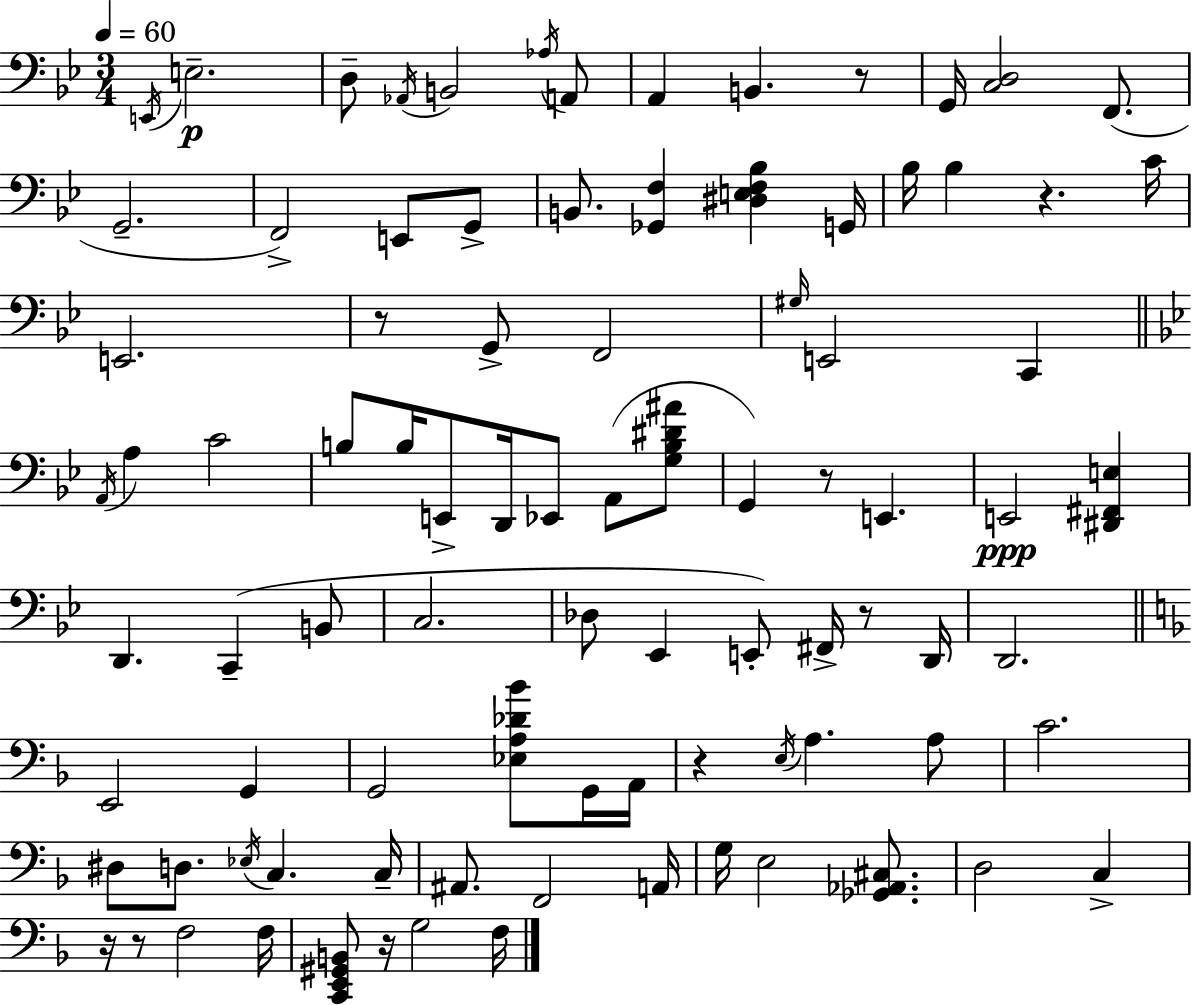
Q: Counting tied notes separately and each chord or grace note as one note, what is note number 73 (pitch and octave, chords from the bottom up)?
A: E3